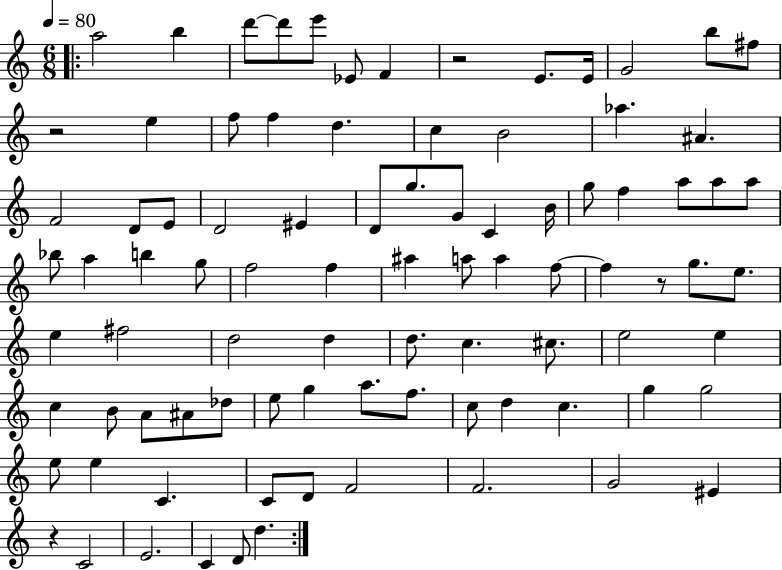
X:1
T:
M:6/8
L:1/8
Q:1/4=80
K:C
|: a4 b2 | d'- d' e' _E F2 | z4 E3/2 E/2 | G4 b ^f |
z4 e2 | f f2 d3 | c2 B4 | _a3 ^A3 |
F4 D E | D4 ^E2 | D g3/2 G C2 B/2 | g f2 a a a |
_b a2 =b2 g | f4 f2 | ^a2 =a =a2 f- | f2 z g3/2 e3/2 |
e2 ^f4 | d4 d2 | d3/2 c3 ^c3/2 | e4 e2 |
c2 B A ^A _d | e g2 a3/2 f3/2 | c d2 c3 | g2 g4 |
e e2 C3 | C D F4 | F6 | G4 ^E2 |
z2 C4 | E6 | C2 D d3 :|